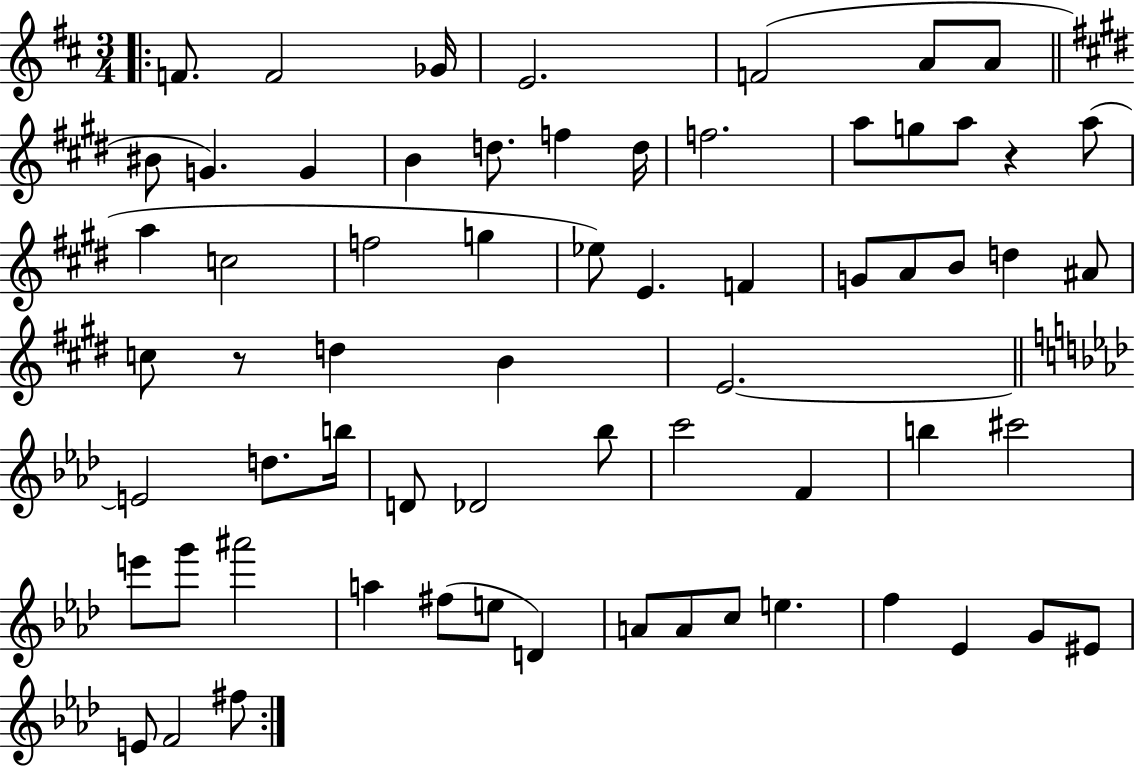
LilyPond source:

{
  \clef treble
  \numericTimeSignature
  \time 3/4
  \key d \major
  \repeat volta 2 { \bar ".|:" f'8. f'2 ges'16 | e'2. | f'2( a'8 a'8 | \bar "||" \break \key e \major bis'8 g'4.) g'4 | b'4 d''8. f''4 d''16 | f''2. | a''8 g''8 a''8 r4 a''8( | \break a''4 c''2 | f''2 g''4 | ees''8) e'4. f'4 | g'8 a'8 b'8 d''4 ais'8 | \break c''8 r8 d''4 b'4 | e'2.~ | \bar "||" \break \key aes \major e'2 d''8. b''16 | d'8 des'2 bes''8 | c'''2 f'4 | b''4 cis'''2 | \break e'''8 g'''8 ais'''2 | a''4 fis''8( e''8 d'4) | a'8 a'8 c''8 e''4. | f''4 ees'4 g'8 eis'8 | \break e'8 f'2 fis''8 | }
}